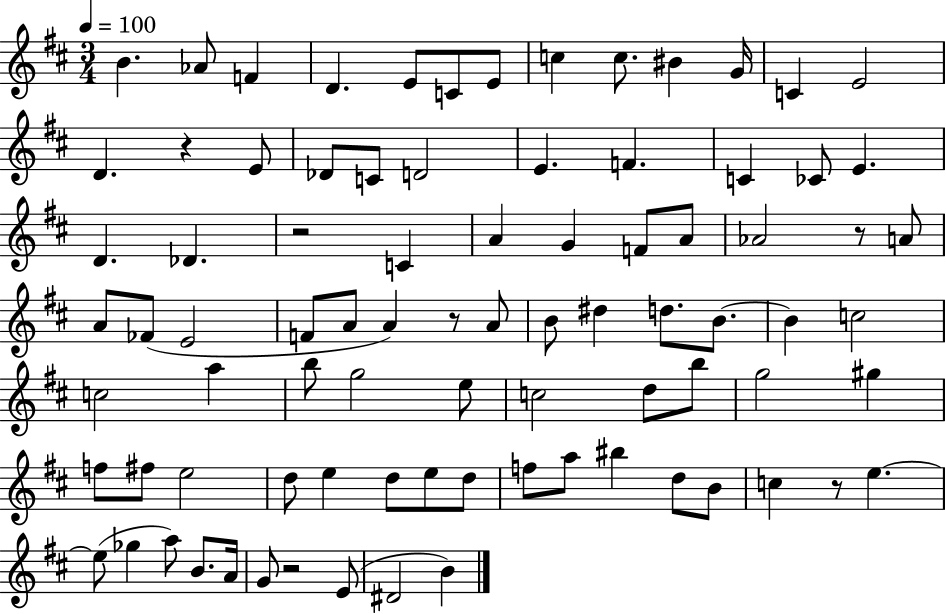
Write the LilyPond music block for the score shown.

{
  \clef treble
  \numericTimeSignature
  \time 3/4
  \key d \major
  \tempo 4 = 100
  b'4. aes'8 f'4 | d'4. e'8 c'8 e'8 | c''4 c''8. bis'4 g'16 | c'4 e'2 | \break d'4. r4 e'8 | des'8 c'8 d'2 | e'4. f'4. | c'4 ces'8 e'4. | \break d'4. des'4. | r2 c'4 | a'4 g'4 f'8 a'8 | aes'2 r8 a'8 | \break a'8 fes'8( e'2 | f'8 a'8 a'4) r8 a'8 | b'8 dis''4 d''8. b'8.~ | b'4 c''2 | \break c''2 a''4 | b''8 g''2 e''8 | c''2 d''8 b''8 | g''2 gis''4 | \break f''8 fis''8 e''2 | d''8 e''4 d''8 e''8 d''8 | f''8 a''8 bis''4 d''8 b'8 | c''4 r8 e''4.~ | \break e''8( ges''4 a''8) b'8. a'16 | g'8 r2 e'8( | dis'2 b'4) | \bar "|."
}